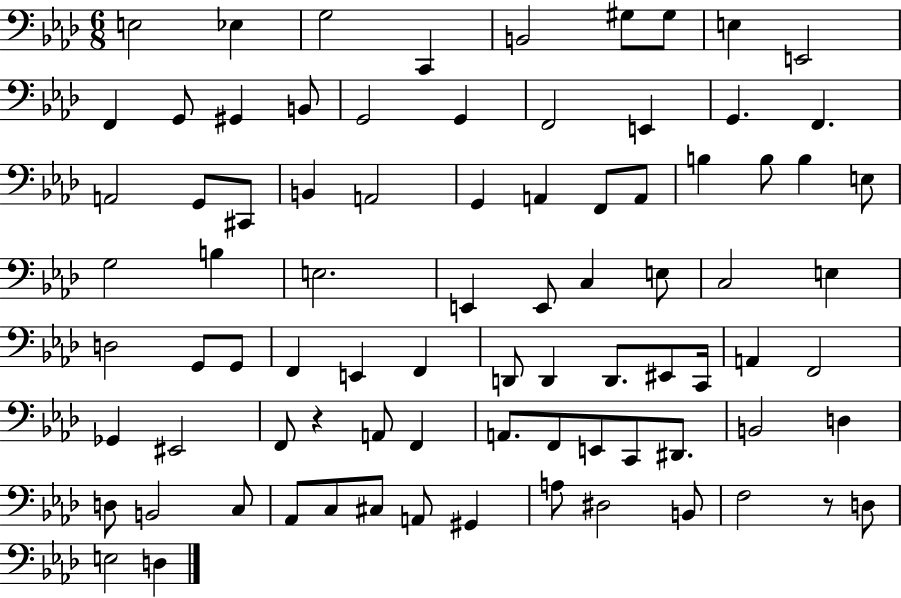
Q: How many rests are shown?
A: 2